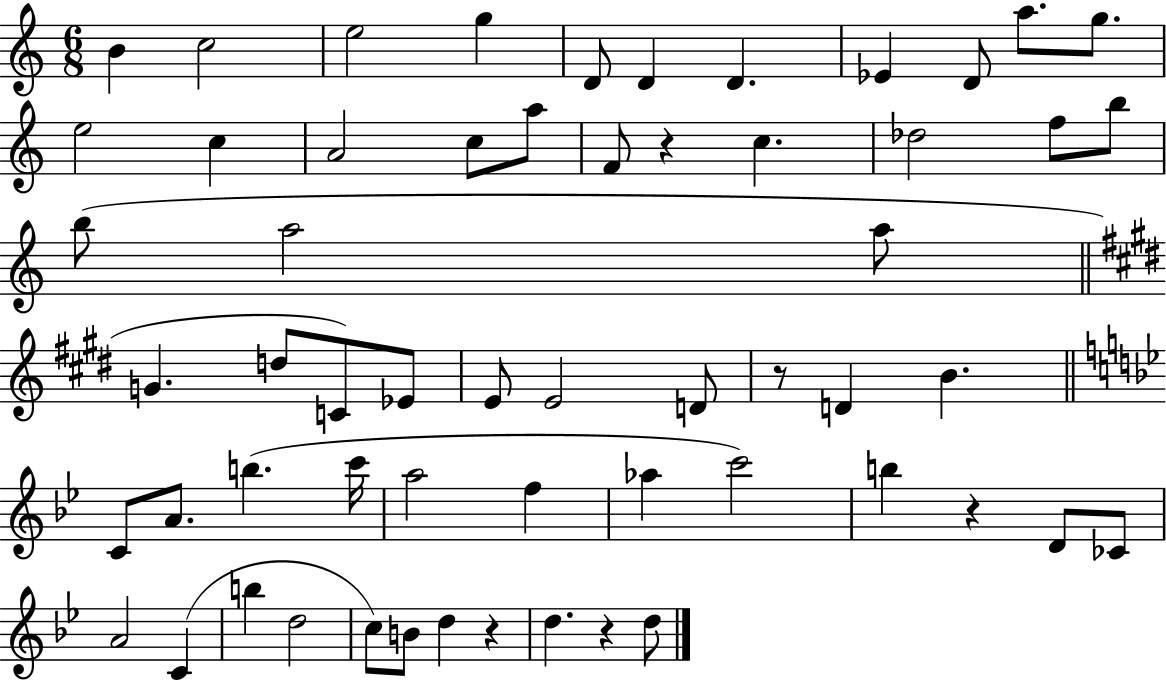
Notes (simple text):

B4/q C5/h E5/h G5/q D4/e D4/q D4/q. Eb4/q D4/e A5/e. G5/e. E5/h C5/q A4/h C5/e A5/e F4/e R/q C5/q. Db5/h F5/e B5/e B5/e A5/h A5/e G4/q. D5/e C4/e Eb4/e E4/e E4/h D4/e R/e D4/q B4/q. C4/e A4/e. B5/q. C6/s A5/h F5/q Ab5/q C6/h B5/q R/q D4/e Cb4/e A4/h C4/q B5/q D5/h C5/e B4/e D5/q R/q D5/q. R/q D5/e